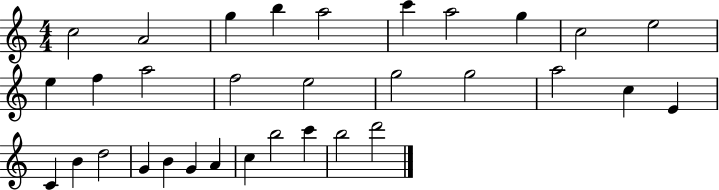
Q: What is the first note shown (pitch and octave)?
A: C5